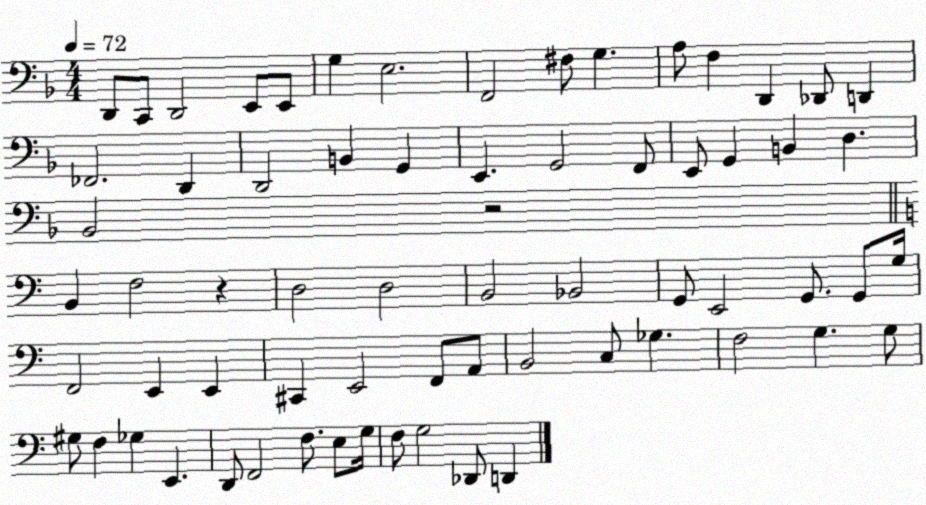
X:1
T:
M:4/4
L:1/8
Q:1/4=72
K:F clef=bass
D,, C,, D,,4 E,, E,, | G,2 E,6 | F,,4 ^F, G,3 | A, F,2 D,,2 _D,, =D,,2 |
_F,,6 D,,2 | D,,4 =B,,2 G,,2 | E,,3 G,,4 F,, | E,, G,,2 =B,,2 D,3 |
B,,4 z4 ||
K:Am clef=bass
B,,2 F,4 z2 | D,4 D,4 | B,,4 _B,,4 | G,, E,,4 G,,3/2 G,, G,/2 |
F,,4 E,,2 E,,2 | ^C,,2 E,,4 F,, A,, | B,,4 C, _G,3 | F,4 G,3 G, |
^G, F,2 _G,2 E,,3 | D,, F,,4 F,3/2 E, G,/2 | F, G,4 _D,, =D,,2 |]